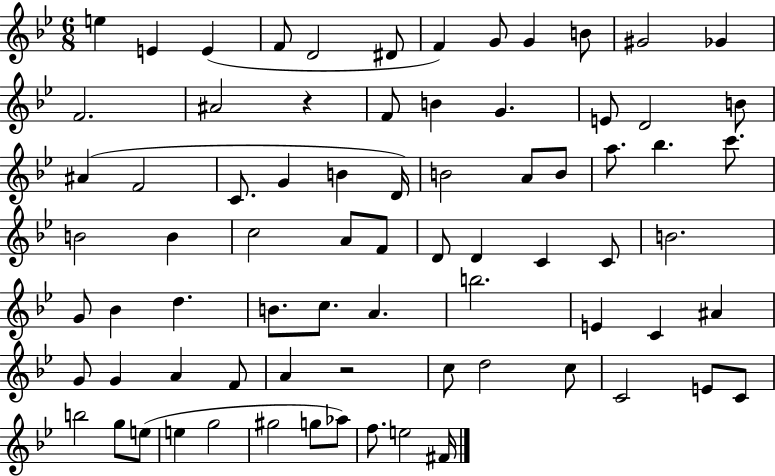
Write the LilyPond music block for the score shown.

{
  \clef treble
  \numericTimeSignature
  \time 6/8
  \key bes \major
  e''4 e'4 e'4( | f'8 d'2 dis'8 | f'4) g'8 g'4 b'8 | gis'2 ges'4 | \break f'2. | ais'2 r4 | f'8 b'4 g'4. | e'8 d'2 b'8 | \break ais'4( f'2 | c'8. g'4 b'4 d'16) | b'2 a'8 b'8 | a''8. bes''4. c'''8. | \break b'2 b'4 | c''2 a'8 f'8 | d'8 d'4 c'4 c'8 | b'2. | \break g'8 bes'4 d''4. | b'8. c''8. a'4. | b''2. | e'4 c'4 ais'4 | \break g'8 g'4 a'4 f'8 | a'4 r2 | c''8 d''2 c''8 | c'2 e'8 c'8 | \break b''2 g''8 e''8( | e''4 g''2 | gis''2 g''8 aes''8) | f''8. e''2 fis'16 | \break \bar "|."
}